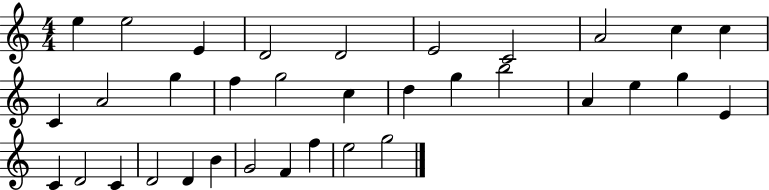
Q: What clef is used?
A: treble